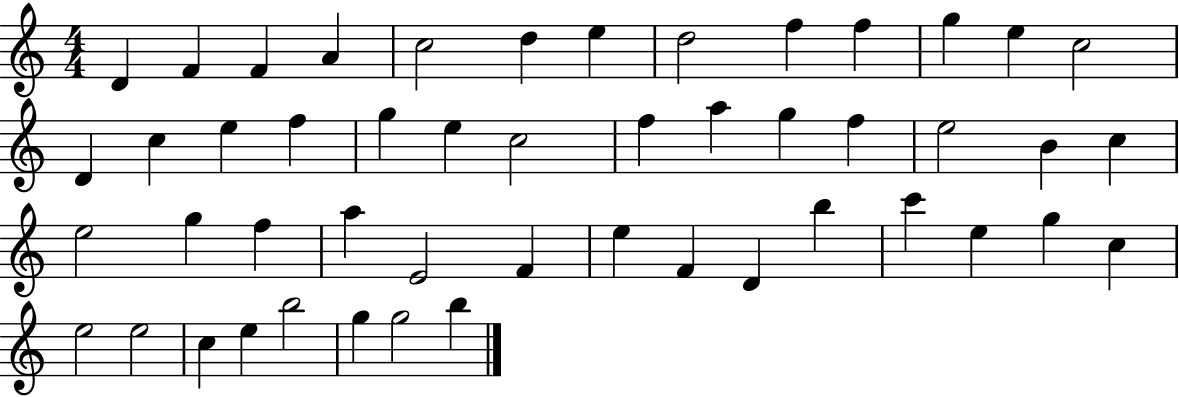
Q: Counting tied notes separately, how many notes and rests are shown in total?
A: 49